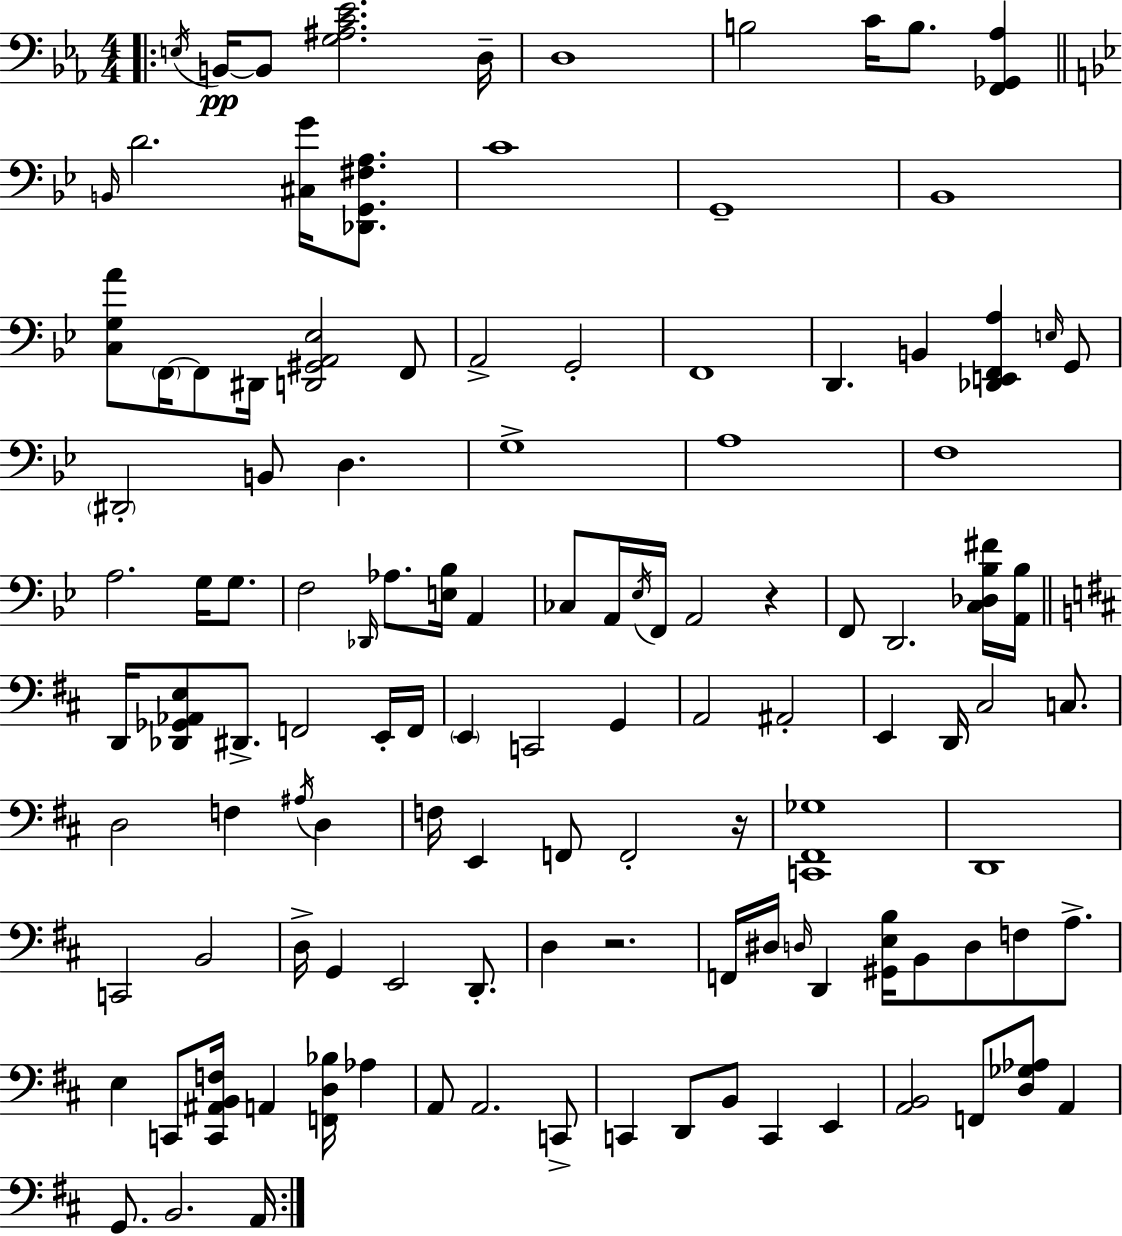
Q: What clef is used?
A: bass